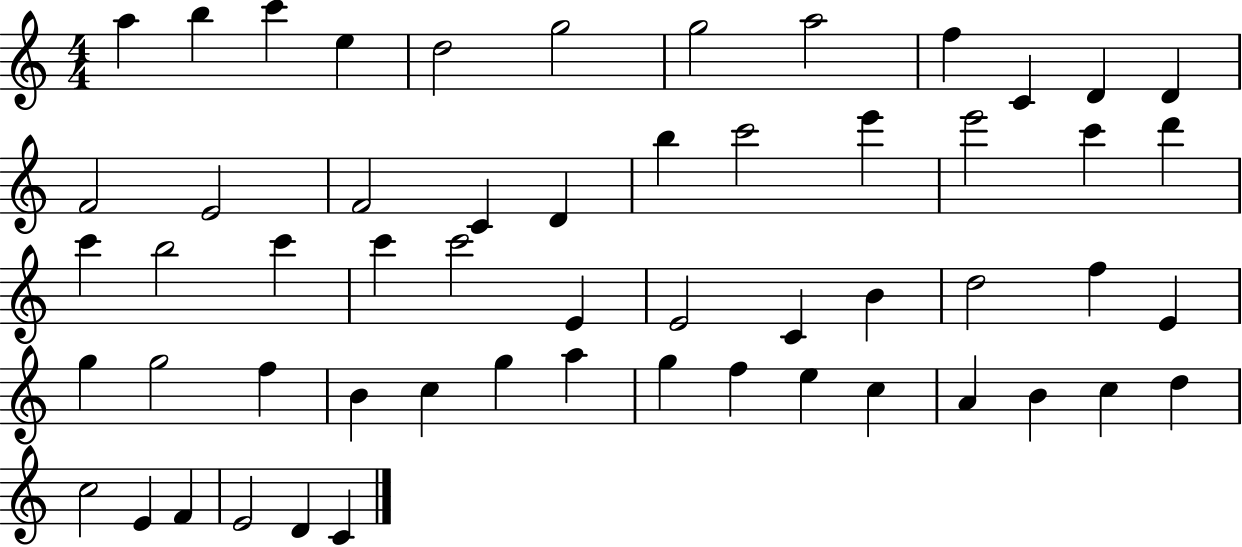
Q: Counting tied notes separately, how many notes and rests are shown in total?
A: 56